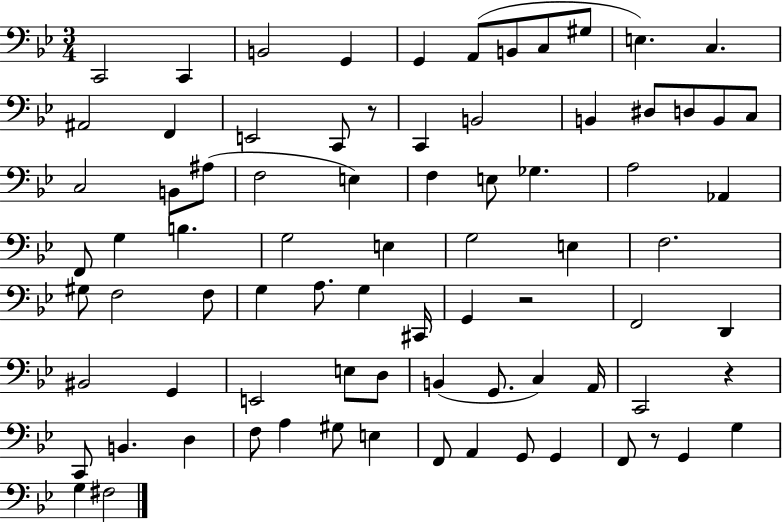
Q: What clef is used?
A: bass